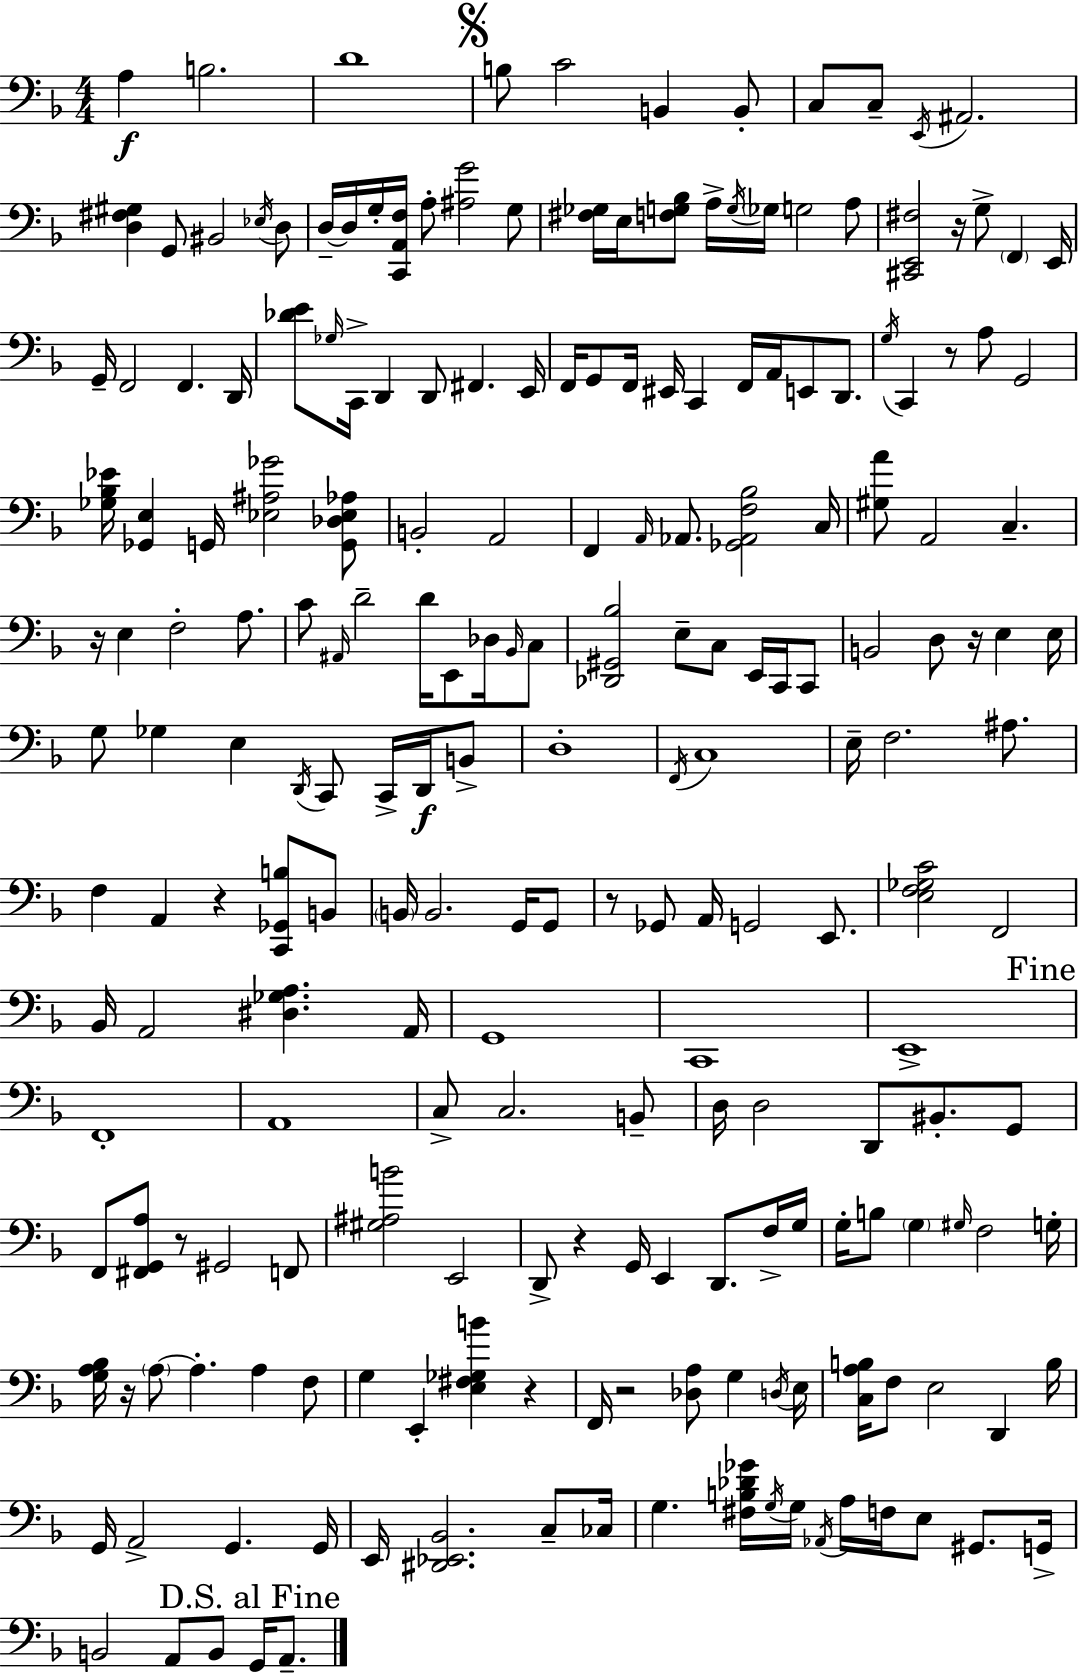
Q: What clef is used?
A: bass